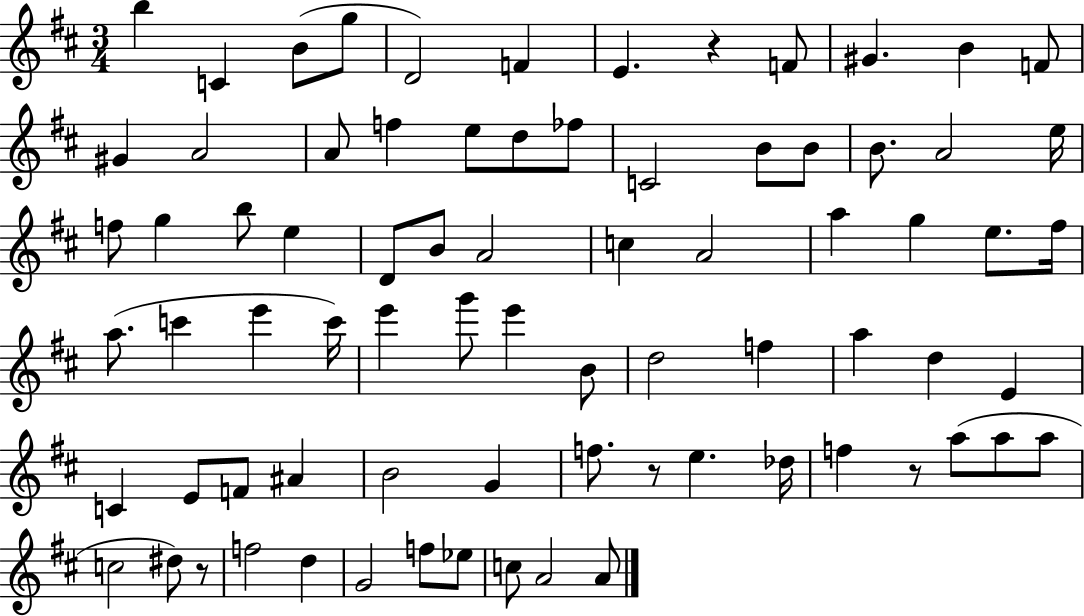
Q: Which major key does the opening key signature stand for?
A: D major